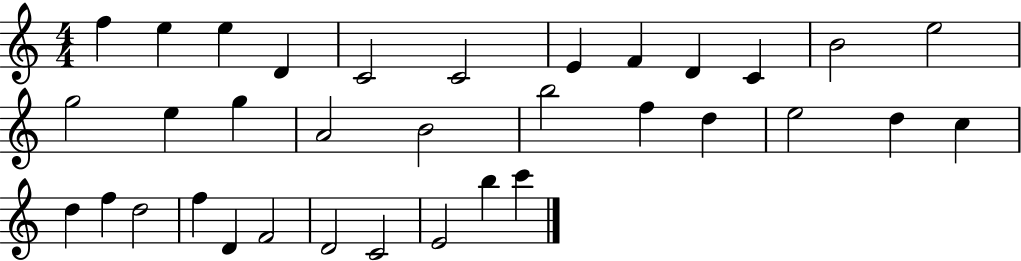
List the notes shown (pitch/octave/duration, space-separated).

F5/q E5/q E5/q D4/q C4/h C4/h E4/q F4/q D4/q C4/q B4/h E5/h G5/h E5/q G5/q A4/h B4/h B5/h F5/q D5/q E5/h D5/q C5/q D5/q F5/q D5/h F5/q D4/q F4/h D4/h C4/h E4/h B5/q C6/q